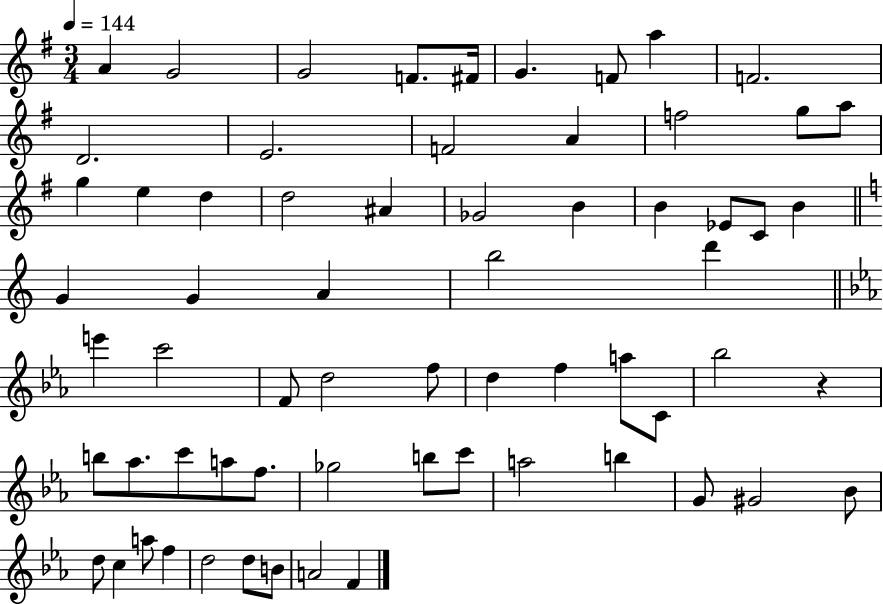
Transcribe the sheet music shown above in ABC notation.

X:1
T:
M:3/4
L:1/8
Q:1/4=144
K:G
A2 G4 | G4 =F3/2 ^F/2 | G3 =F a2 | =F6 |
D6 | E6 | =F4 A2 | =f4 g a |
g2 e2 d2 | d4 ^A2 | _G4 B2 | B2 _E C B2 ||
K:Am
G2 G2 A2 | b4 d'2 ||
K:Eb
=e'2 c'4 | F d4 f | d2 f2 =a C | b4 z2 |
=b a3/2 c' =a f3/2 | _g4 =b c' | =a4 =b2 | G ^G4 B |
d c2 =a f2 | d4 d =B | =A4 F2 |]